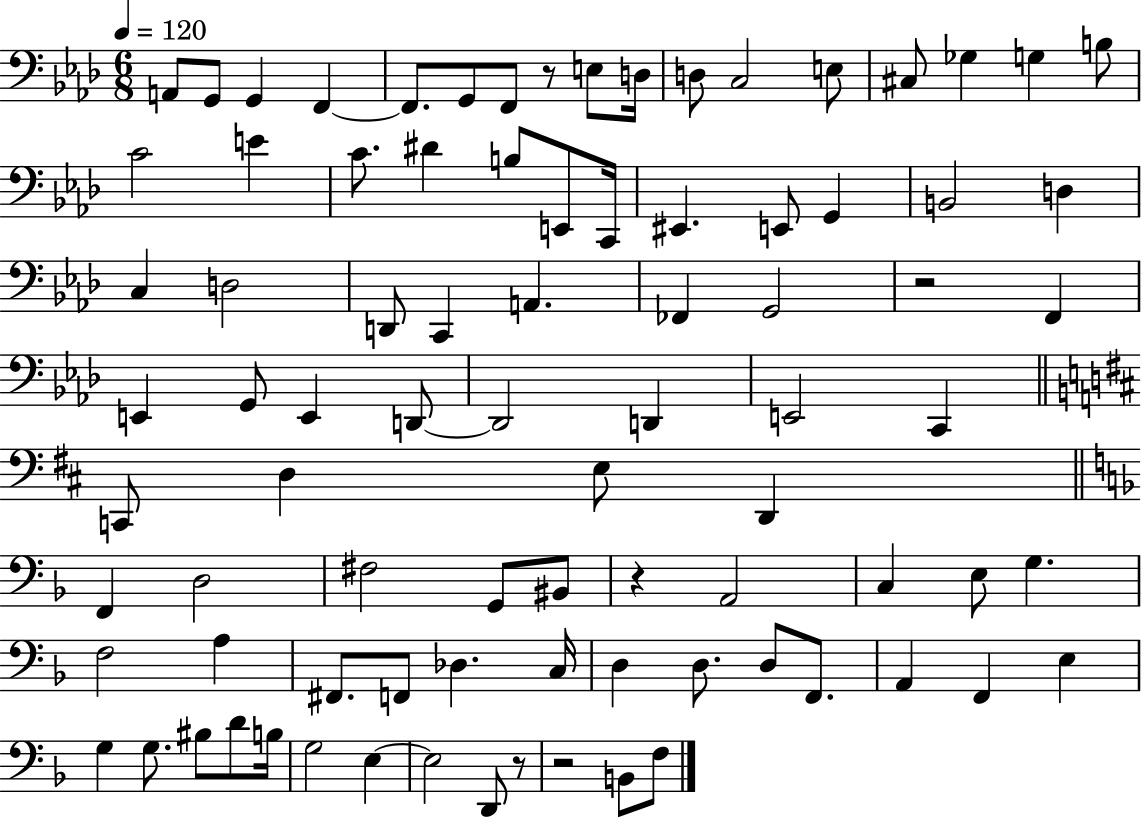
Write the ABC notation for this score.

X:1
T:
M:6/8
L:1/8
Q:1/4=120
K:Ab clef=bass
=A,, G,, G,,2 F,,2- | F,,3/2 G,, F,, z =E, =D,/2 | =D, C,4 =E, | ^C, _G,2 =G,2 =B, |
C4 =E2 | C3/2 ^D2 =B, =E,, C,,/2 | ^E,,3 =E,, G,,2 | =B,,4 =D,2 |
C,2 =D,4 | =D,, C,,2 =A,,3 | _F,,2 G,,4 | z4 F,,2 |
=E,,2 G,, =E,,2 =D,,- | =D,,4 =D,,2 | =E,,4 C,,2 ||
K:Bm clef=bass
=C,, D,2 E, D,,2 ||
K:F clef=bass
F,,2 D,4 | ^F,4 G,, ^B,, | z2 A,,4 | C,2 E, G,3 |
F,4 A,2 | ^F,,3/2 =F,, _D,3 C,/2 | D,2 D,3/2 D, F,,3/2 | A,,2 F,,2 E,2 |
G,2 G,3/2 ^B, D =B,/2 | G,4 E,2- | E,4 D,, z | z4 =B,, F, |]